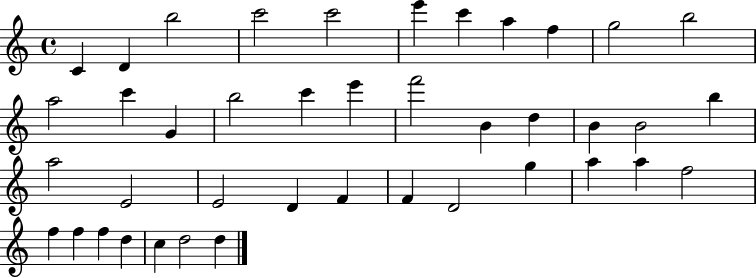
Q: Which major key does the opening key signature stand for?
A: C major